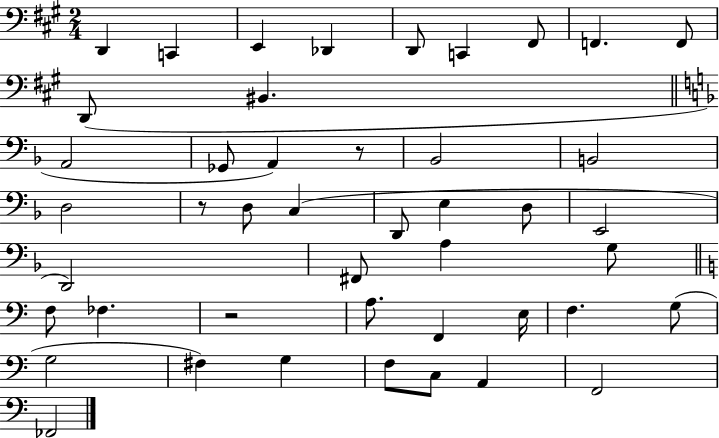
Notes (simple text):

D2/q C2/q E2/q Db2/q D2/e C2/q F#2/e F2/q. F2/e D2/e B#2/q. A2/h Gb2/e A2/q R/e Bb2/h B2/h D3/h R/e D3/e C3/q D2/e E3/q D3/e E2/h D2/h F#2/e A3/q G3/e F3/e Fb3/q. R/h A3/e. F2/q E3/s F3/q. G3/e G3/h F#3/q G3/q F3/e C3/e A2/q F2/h Fb2/h